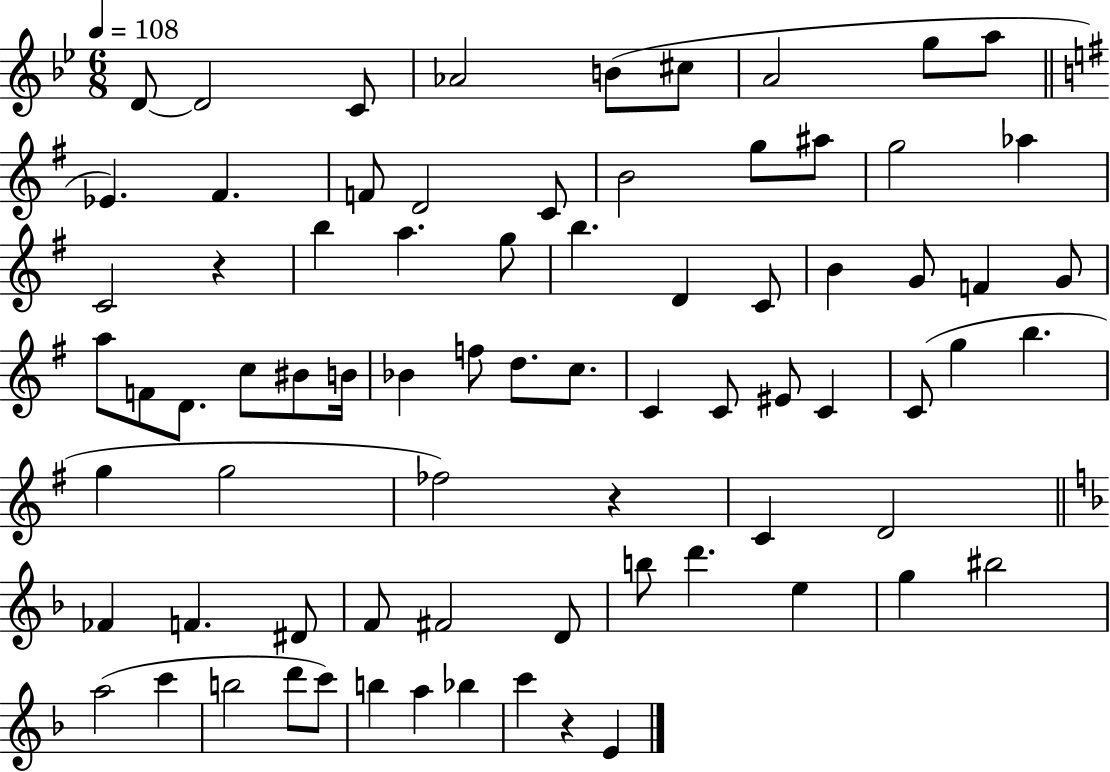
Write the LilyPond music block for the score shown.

{
  \clef treble
  \numericTimeSignature
  \time 6/8
  \key bes \major
  \tempo 4 = 108
  d'8~ d'2 c'8 | aes'2 b'8( cis''8 | a'2 g''8 a''8 | \bar "||" \break \key g \major ees'4.) fis'4. | f'8 d'2 c'8 | b'2 g''8 ais''8 | g''2 aes''4 | \break c'2 r4 | b''4 a''4. g''8 | b''4. d'4 c'8 | b'4 g'8 f'4 g'8 | \break a''8 f'8 d'8. c''8 bis'8 b'16 | bes'4 f''8 d''8. c''8. | c'4 c'8 eis'8 c'4 | c'8( g''4 b''4. | \break g''4 g''2 | fes''2) r4 | c'4 d'2 | \bar "||" \break \key f \major fes'4 f'4. dis'8 | f'8 fis'2 d'8 | b''8 d'''4. e''4 | g''4 bis''2 | \break a''2( c'''4 | b''2 d'''8 c'''8) | b''4 a''4 bes''4 | c'''4 r4 e'4 | \break \bar "|."
}